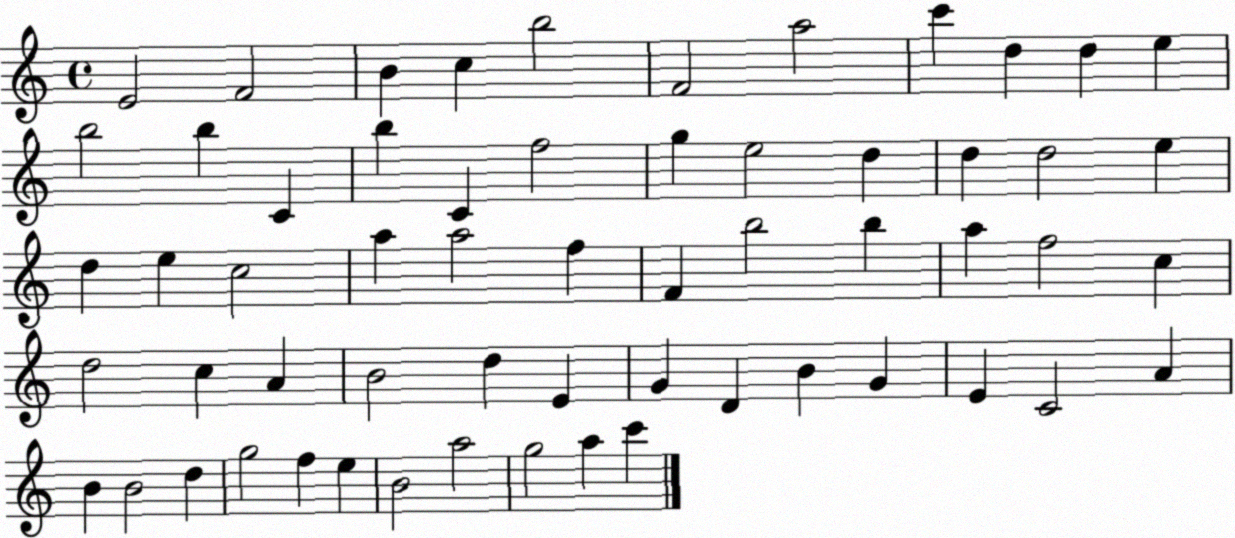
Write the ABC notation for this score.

X:1
T:
M:C
L:1/8
K:C
E4 F4 | B2 c2 b4 | F4 a4 | c'2 d2 d2 e2 |
b4 b2 C2 | b2 C2 f4 | g2 e4 d2 | d2 d4 e2 |
d2 e2 c4 | a2 a4 f2 | F2 b4 b2 | a2 f4 c2 |
d4 c2 A2 | B4 d2 E2 | G2 D2 B2 G2 | E2 C4 A2 |
B2 B4 d2 | g4 f2 e2 | B4 a4 | g4 a2 c'2 |]